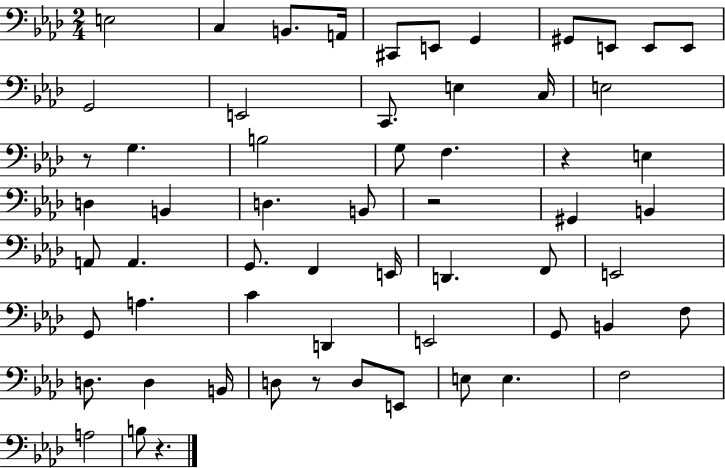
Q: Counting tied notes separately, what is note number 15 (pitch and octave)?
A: E3